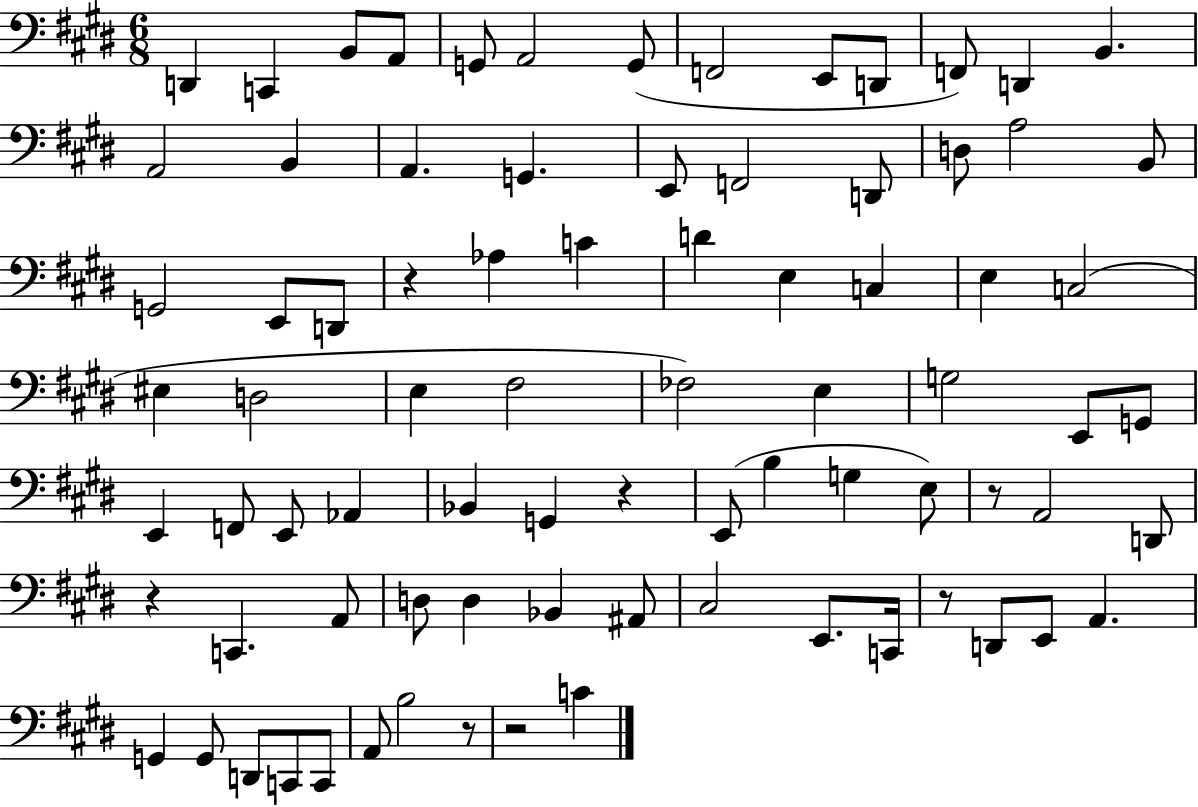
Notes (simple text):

D2/q C2/q B2/e A2/e G2/e A2/h G2/e F2/h E2/e D2/e F2/e D2/q B2/q. A2/h B2/q A2/q. G2/q. E2/e F2/h D2/e D3/e A3/h B2/e G2/h E2/e D2/e R/q Ab3/q C4/q D4/q E3/q C3/q E3/q C3/h E#3/q D3/h E3/q F#3/h Fb3/h E3/q G3/h E2/e G2/e E2/q F2/e E2/e Ab2/q Bb2/q G2/q R/q E2/e B3/q G3/q E3/e R/e A2/h D2/e R/q C2/q. A2/e D3/e D3/q Bb2/q A#2/e C#3/h E2/e. C2/s R/e D2/e E2/e A2/q. G2/q G2/e D2/e C2/e C2/e A2/e B3/h R/e R/h C4/q